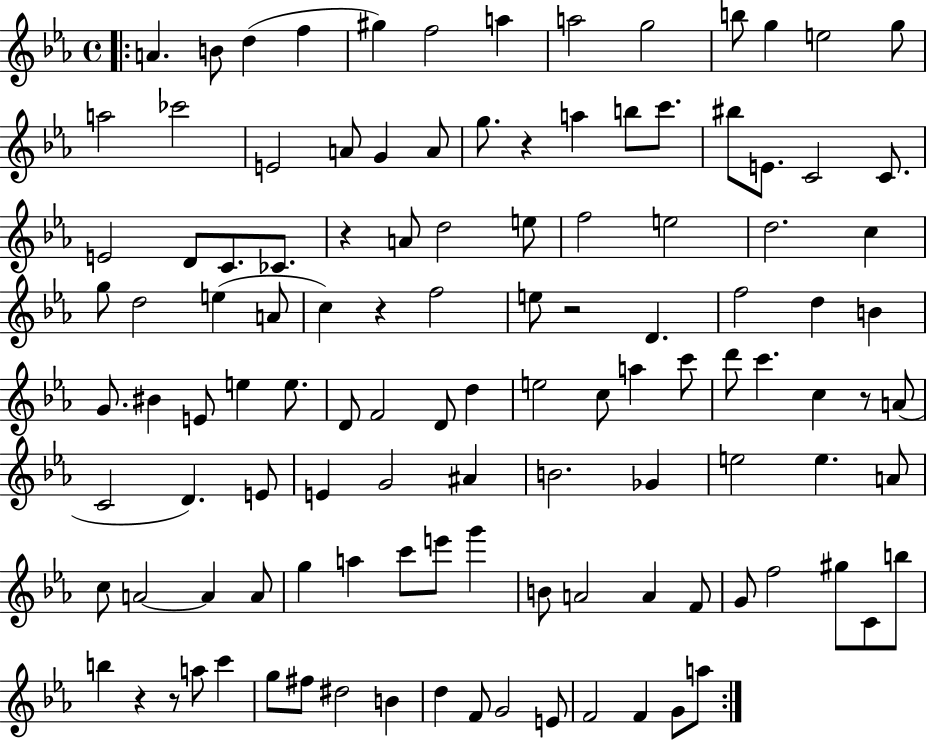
{
  \clef treble
  \time 4/4
  \defaultTimeSignature
  \key ees \major
  \repeat volta 2 { \bar ".|:" a'4. b'8 d''4( f''4 | gis''4) f''2 a''4 | a''2 g''2 | b''8 g''4 e''2 g''8 | \break a''2 ces'''2 | e'2 a'8 g'4 a'8 | g''8. r4 a''4 b''8 c'''8. | bis''8 e'8. c'2 c'8. | \break e'2 d'8 c'8. ces'8. | r4 a'8 d''2 e''8 | f''2 e''2 | d''2. c''4 | \break g''8 d''2 e''4( a'8 | c''4) r4 f''2 | e''8 r2 d'4. | f''2 d''4 b'4 | \break g'8. bis'4 e'8 e''4 e''8. | d'8 f'2 d'8 d''4 | e''2 c''8 a''4 c'''8 | d'''8 c'''4. c''4 r8 a'8( | \break c'2 d'4.) e'8 | e'4 g'2 ais'4 | b'2. ges'4 | e''2 e''4. a'8 | \break c''8 a'2~ a'4 a'8 | g''4 a''4 c'''8 e'''8 g'''4 | b'8 a'2 a'4 f'8 | g'8 f''2 gis''8 c'8 b''8 | \break b''4 r4 r8 a''8 c'''4 | g''8 fis''8 dis''2 b'4 | d''4 f'8 g'2 e'8 | f'2 f'4 g'8 a''8 | \break }
}